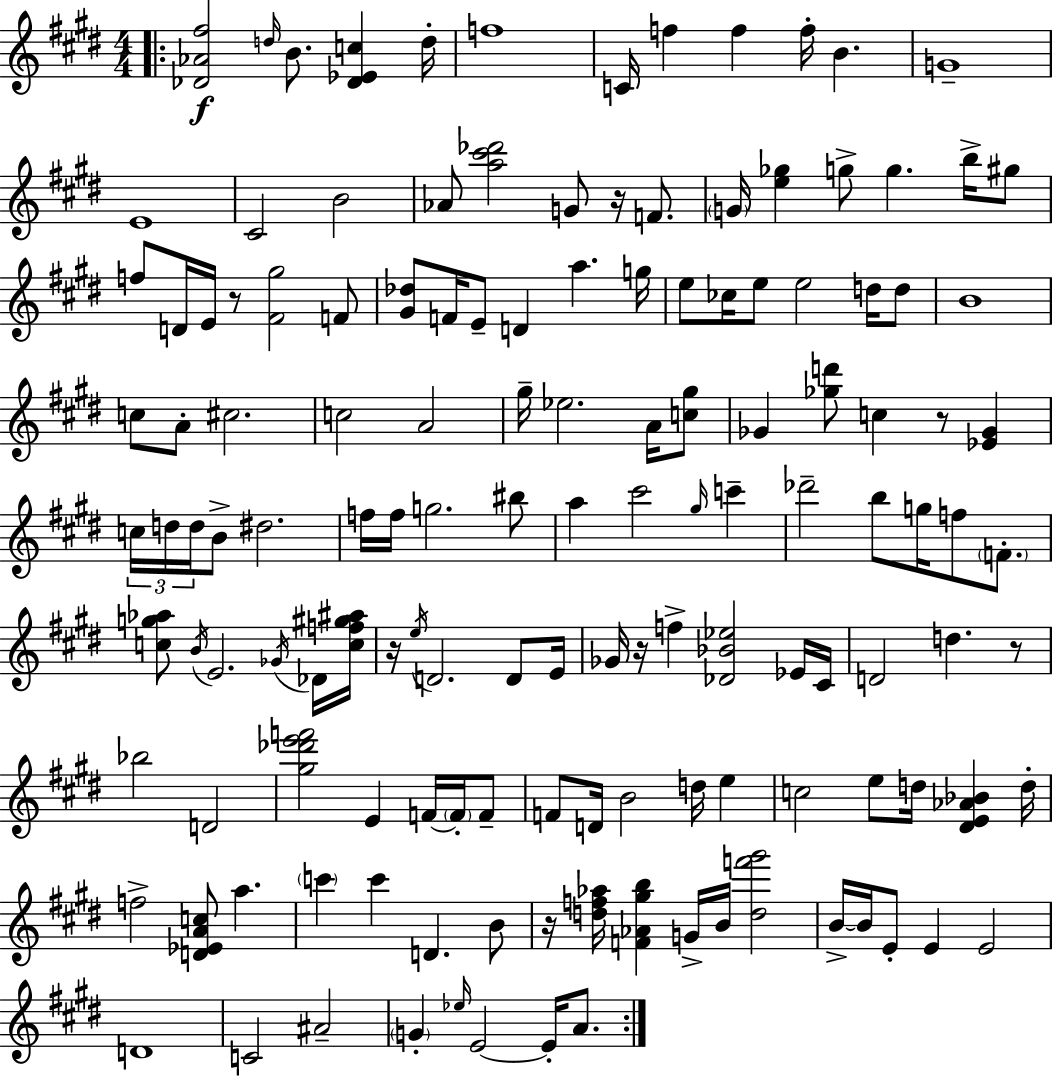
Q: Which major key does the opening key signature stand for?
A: E major